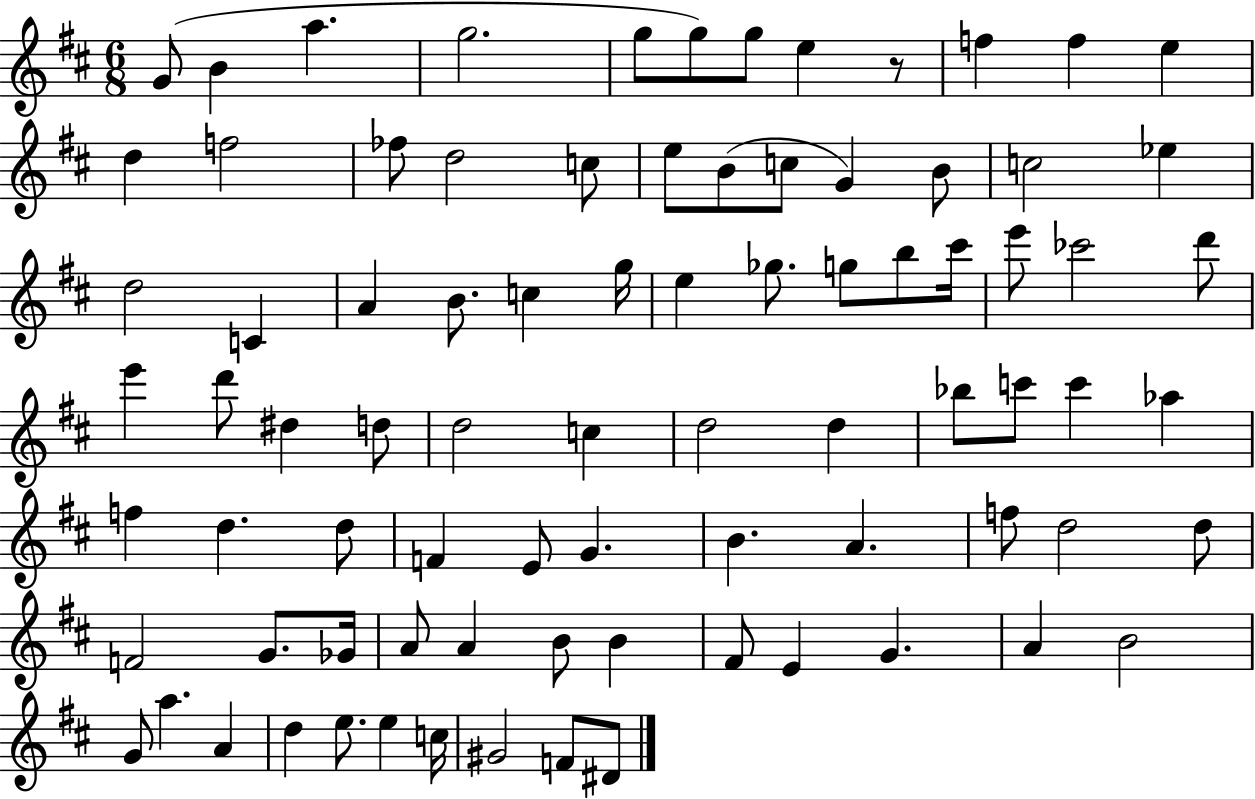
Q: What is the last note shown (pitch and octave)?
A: D#4